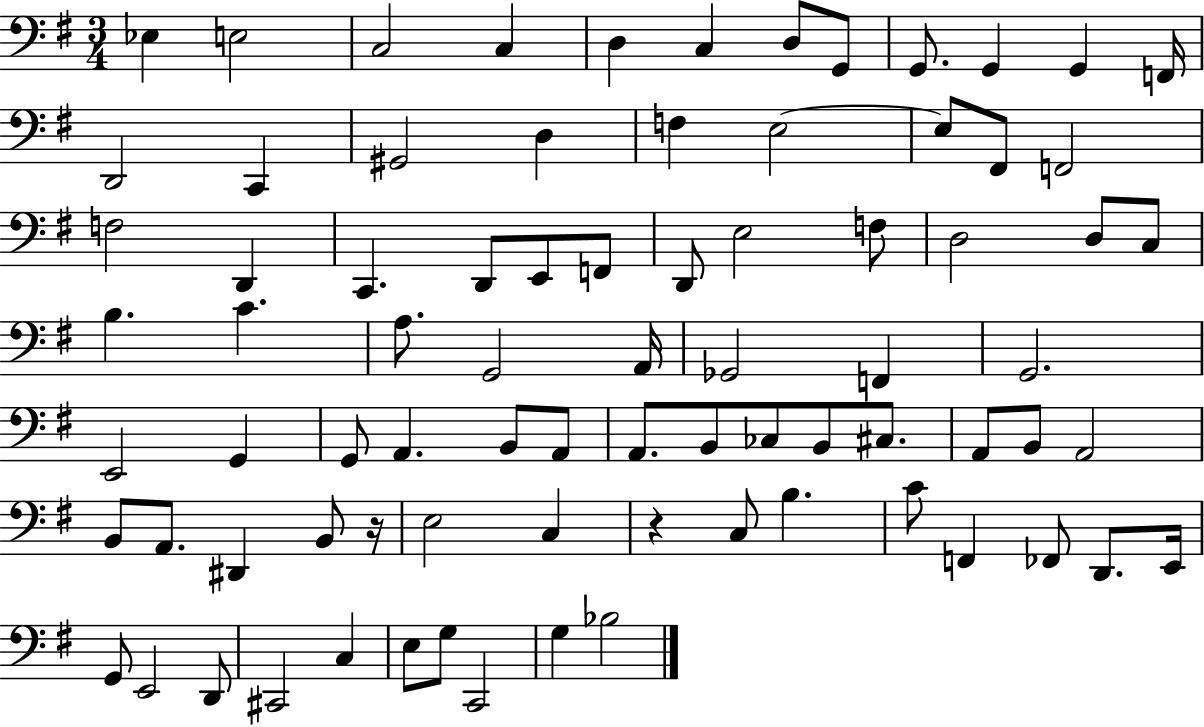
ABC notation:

X:1
T:
M:3/4
L:1/8
K:G clef=bass
_E,2 =E,4 | C,4 C,2 | D,2 C,2 D, G,, | G,,3/2 G,,2 G,,2 =F,,/2 |
D,,4 C,,2 | ^G,,4 D,2 | =F,2 E,4- | E, F,, =F,,4 |
=F,4 D,,2 | C,,3 D,, E,, =F,, | D,, E,4 =F, | D,4 D, C, |
B,3 C3 | A,3/2 G,,4 A,,/2 | _G,,4 =F,,2 | G,,6 |
E,,4 G,,2 | G,, A,,3 B,, A,, | A,,3/2 B,, _C, B,, ^C,3/2 | A,, B,, A,,4 |
B,, A,,3/2 ^D,,2 B,, z/2 | E,4 C,2 | z2 C, B,3 | C =F,,2 _F,, D,,3/2 E,,/2 |
G,, E,,4 D,, | ^C,,4 =C,2 | E, G, C,,4 | G,2 _B,4 |]